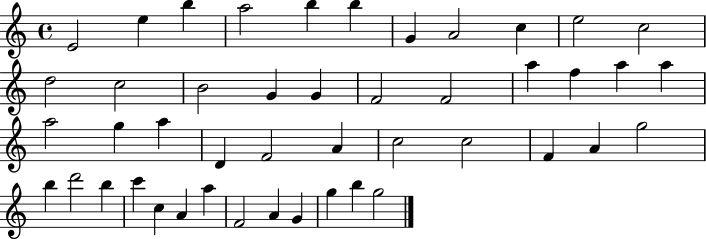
X:1
T:
M:C
L:1/8
K:C
E4 e2 b2 | a4 b2 b2 | G2 A4 c2 | e4 c4 |
d4 c4 | B4 G2 G2 | F4 F4 | a2 f2 a2 a2 |
a4 g2 a2 | D2 F4 A2 | c4 c4 | F2 A2 g4 |
b2 d'4 b2 | c'2 c2 A2 a2 | F4 A2 G2 | g2 b2 g4 |]